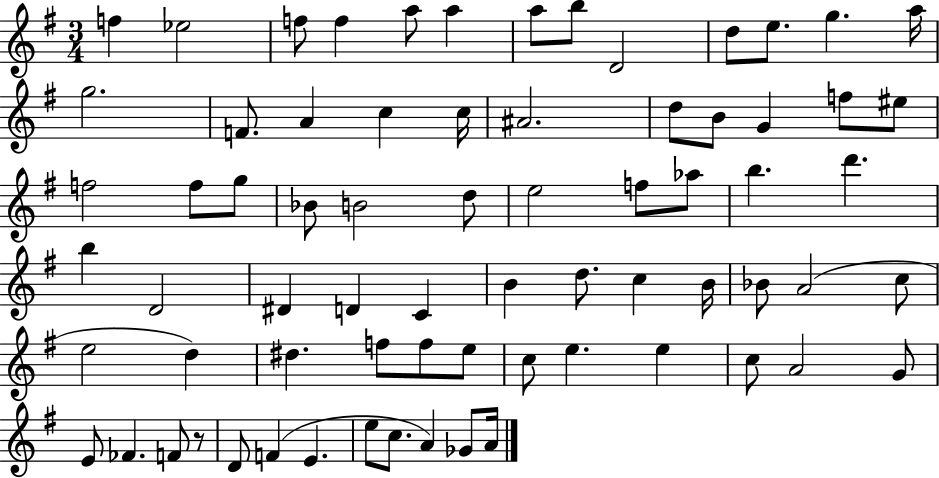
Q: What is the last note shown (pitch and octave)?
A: A4